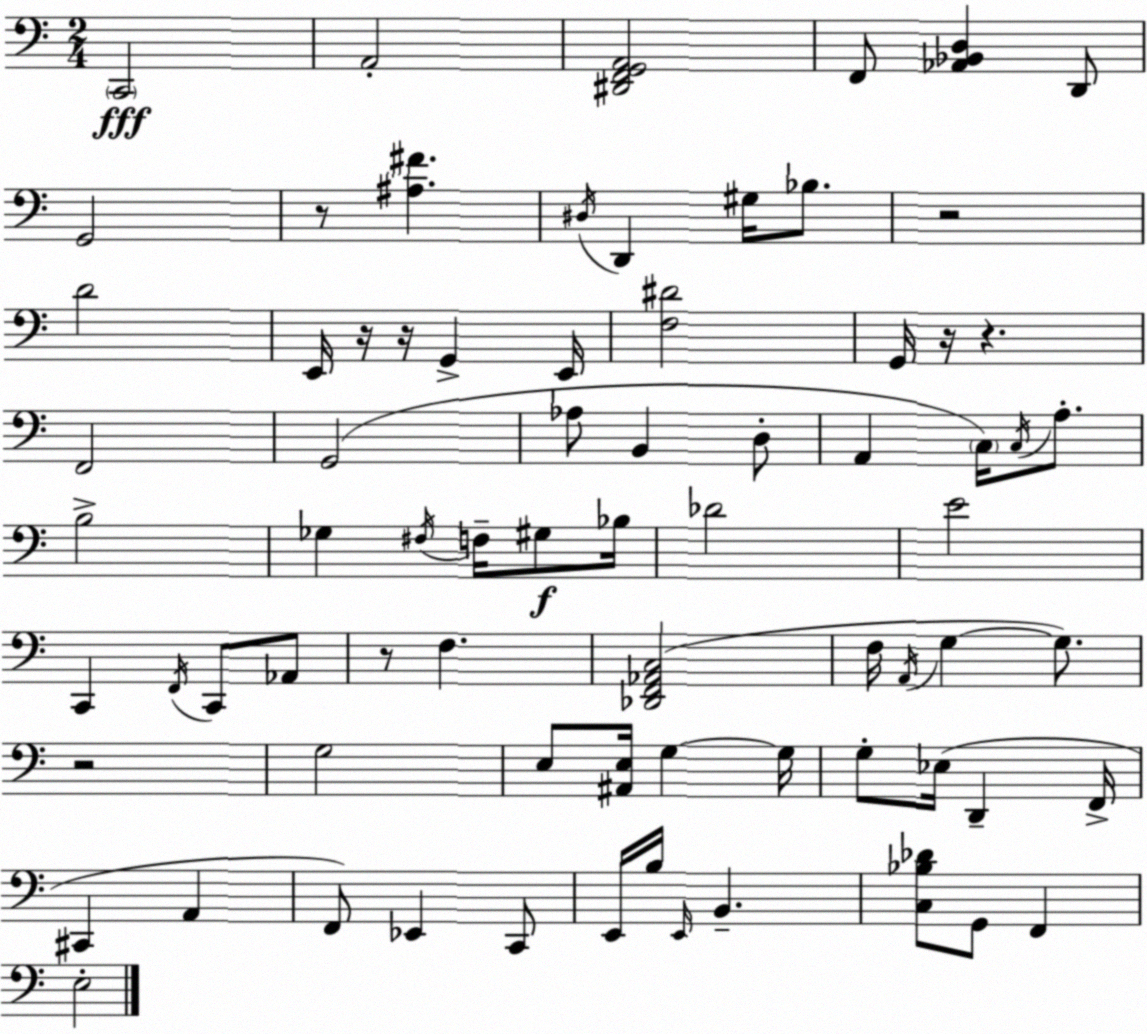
X:1
T:
M:2/4
L:1/8
K:Am clef=bass
!fff!C,,4 | .A,,4 | [^D,,F,,G,,A,,]4 | F,, [_A,,_B,,D,]2 D,, |
G,,4 | z [^A,^F]3 | {/^D,/2} =D,,2 ^G,/2 _B,3/2 | z4 |
D4 | E,,/2 z/2 z/2 !accent!G,,2 E,,/2 | [F,^D]4 | G,,/2 z/2 z3 |
F,,4 | (G,,4 | _A, B,,2 .D, | A,,2 C,/2) {/C,/2} .A,3/2 |
!accent!B,4 | _G,2 {/^F,/2} !tenuto!=F,/2 !f!^G, _B,/2 | _D4 | E4 |
C,,2 {/F,,/2} C,, _A,, | z F,3 | ([_D,,F,,_A,,C,]4 | F,/2 {/A,,/2} G,2- G,3/2) |
z4 | G,4 | E, [^A,,E,]/2 G,2- G,/2 | .G, (_E,/2 !tenuto!D,,2 !accent!F,,/2 |
^C,,2 A,,2 | F,,) _E,,2 C,, | E,,/2 B,/2 {E,,/2} !tenuto!B,,3 | [C,_B,_D] G,, F,,2 |
.E,4 |]